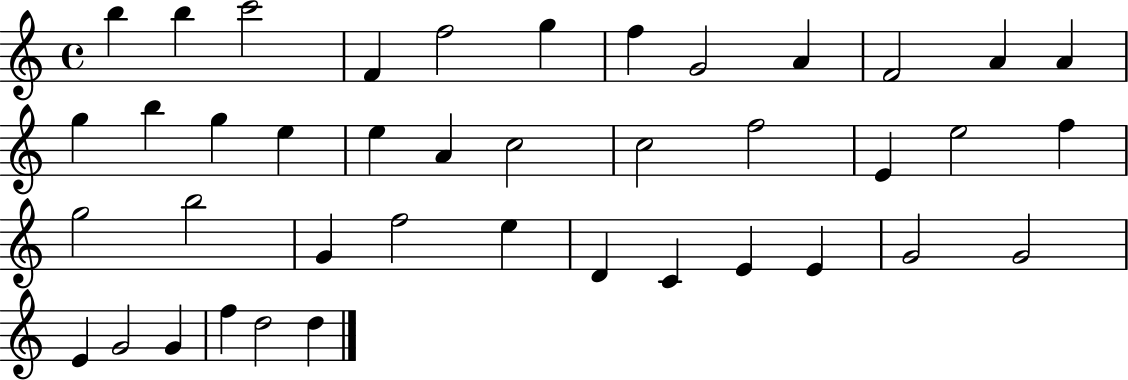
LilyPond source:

{
  \clef treble
  \time 4/4
  \defaultTimeSignature
  \key c \major
  b''4 b''4 c'''2 | f'4 f''2 g''4 | f''4 g'2 a'4 | f'2 a'4 a'4 | \break g''4 b''4 g''4 e''4 | e''4 a'4 c''2 | c''2 f''2 | e'4 e''2 f''4 | \break g''2 b''2 | g'4 f''2 e''4 | d'4 c'4 e'4 e'4 | g'2 g'2 | \break e'4 g'2 g'4 | f''4 d''2 d''4 | \bar "|."
}